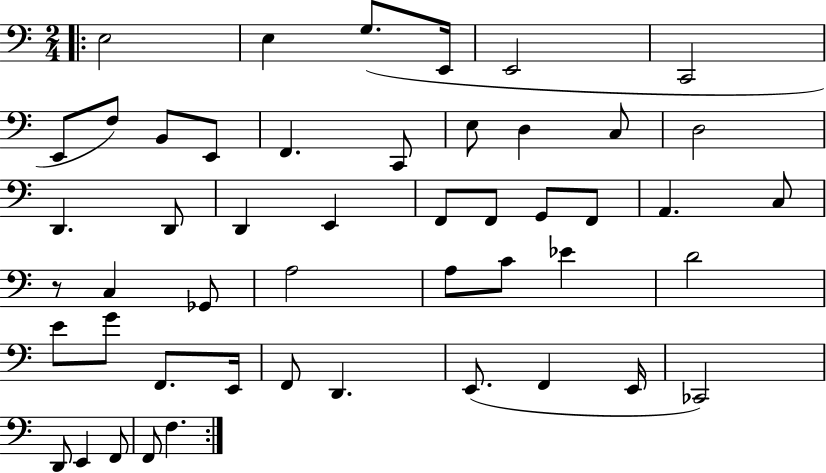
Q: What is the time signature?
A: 2/4